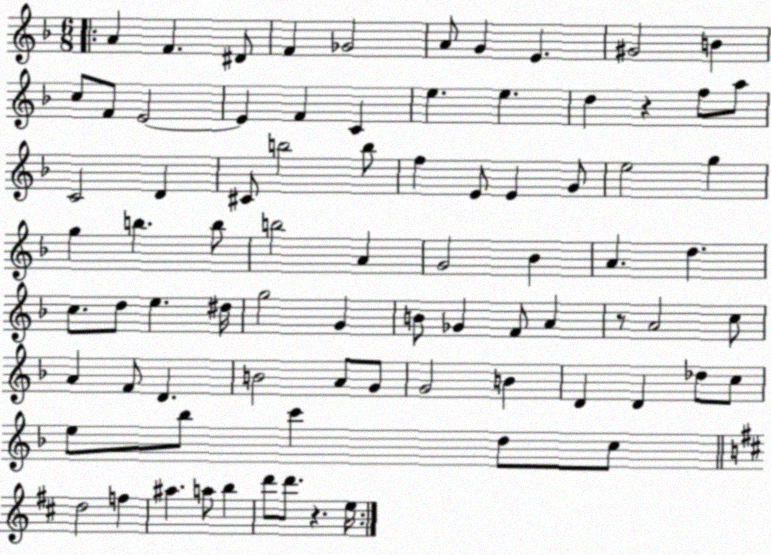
X:1
T:
M:6/8
L:1/8
K:F
|: A2 F3 ^D | F2 _G4 | A G2 E3 | ^G4 =B2 |
c F E4- | E2 F2 C2 | e3 e3 | d2 z2 f a |
C4 D2 | ^C =b4 =b | f2 E E2 G | e4 g2 |
g2 =b3 =b | =b4 A2 | G4 B2 | A3 d3 |
c3/2 d e3 ^d/2 | g4 G2 | =B _G2 F A2 | z A4 c |
A2 F D3 | =B4 A G | G4 =B2 | D2 D2 _d c |
e b c'2 d c ||
K:D
d4 =f2 | ^a3 =a b2 | d' d'3/2 z3 e/2 :|